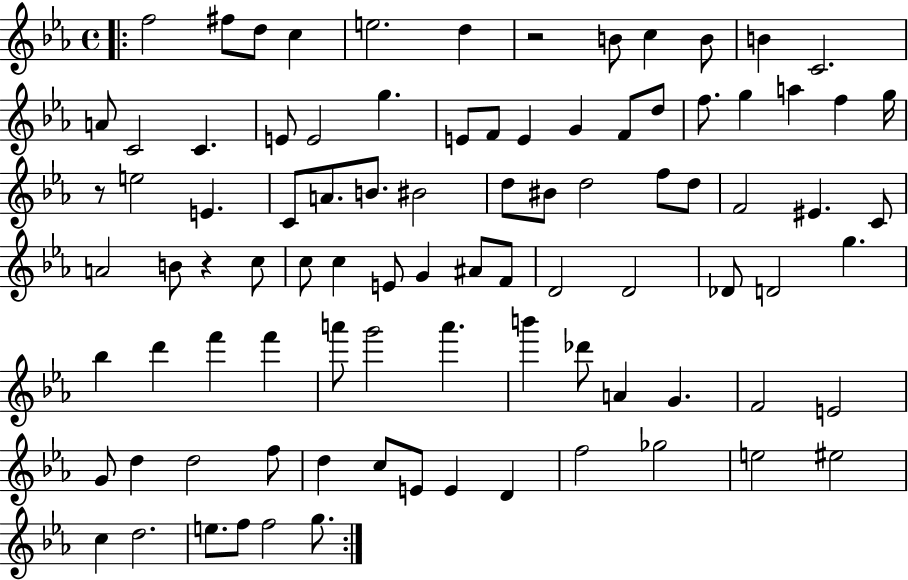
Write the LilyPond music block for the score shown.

{
  \clef treble
  \time 4/4
  \defaultTimeSignature
  \key ees \major
  \repeat volta 2 { \bar ".|:" f''2 fis''8 d''8 c''4 | e''2. d''4 | r2 b'8 c''4 b'8 | b'4 c'2. | \break a'8 c'2 c'4. | e'8 e'2 g''4. | e'8 f'8 e'4 g'4 f'8 d''8 | f''8. g''4 a''4 f''4 g''16 | \break r8 e''2 e'4. | c'8 a'8. b'8. bis'2 | d''8 bis'8 d''2 f''8 d''8 | f'2 eis'4. c'8 | \break a'2 b'8 r4 c''8 | c''8 c''4 e'8 g'4 ais'8 f'8 | d'2 d'2 | des'8 d'2 g''4. | \break bes''4 d'''4 f'''4 f'''4 | a'''8 g'''2 a'''4. | b'''4 des'''8 a'4 g'4. | f'2 e'2 | \break g'8 d''4 d''2 f''8 | d''4 c''8 e'8 e'4 d'4 | f''2 ges''2 | e''2 eis''2 | \break c''4 d''2. | e''8. f''8 f''2 g''8. | }
}